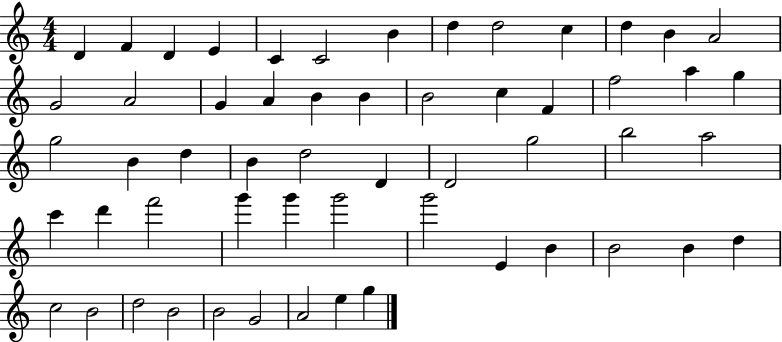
D4/q F4/q D4/q E4/q C4/q C4/h B4/q D5/q D5/h C5/q D5/q B4/q A4/h G4/h A4/h G4/q A4/q B4/q B4/q B4/h C5/q F4/q F5/h A5/q G5/q G5/h B4/q D5/q B4/q D5/h D4/q D4/h G5/h B5/h A5/h C6/q D6/q F6/h G6/q G6/q G6/h G6/h E4/q B4/q B4/h B4/q D5/q C5/h B4/h D5/h B4/h B4/h G4/h A4/h E5/q G5/q